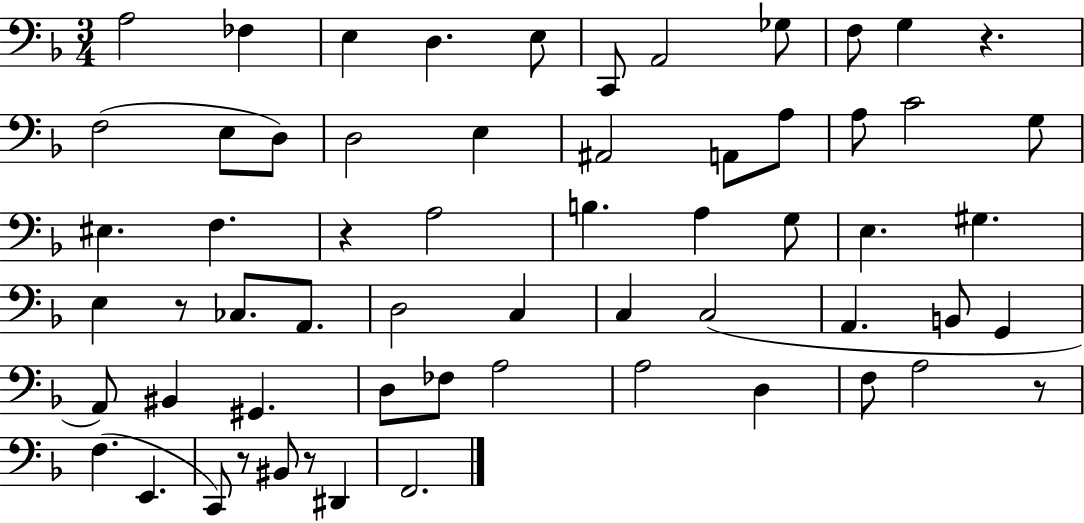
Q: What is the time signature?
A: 3/4